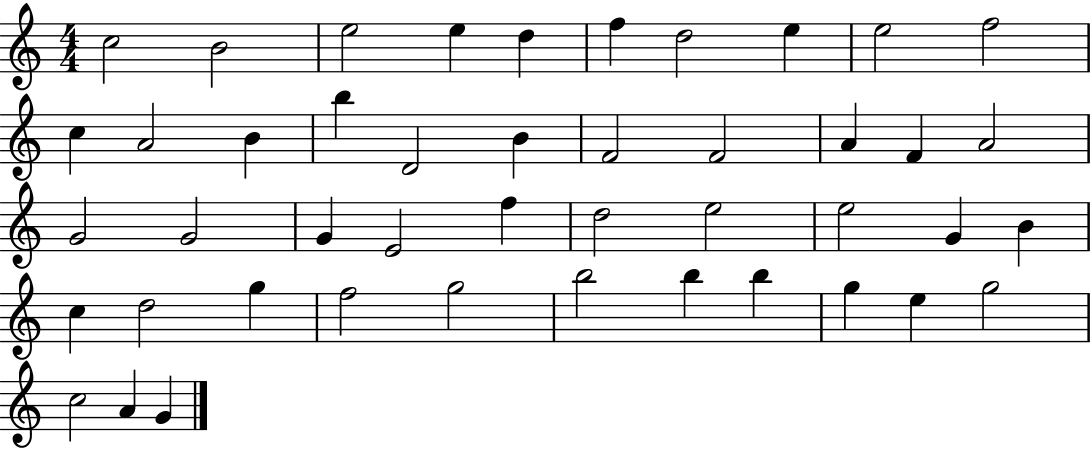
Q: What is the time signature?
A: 4/4